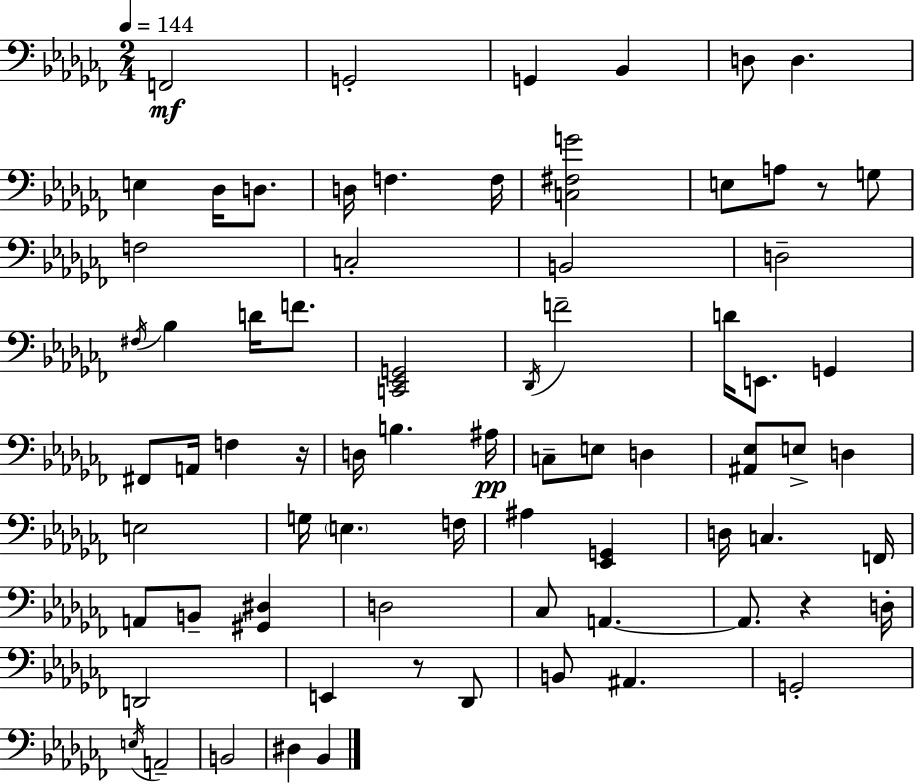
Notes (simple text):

F2/h G2/h G2/q Bb2/q D3/e D3/q. E3/q Db3/s D3/e. D3/s F3/q. F3/s [C3,F#3,G4]/h E3/e A3/e R/e G3/e F3/h C3/h B2/h D3/h {F#3/s} Bb3/q D4/s F4/e. [C2,Eb2,G2]/h {Db2/s} F4/h D4/s E2/e. G2/q F#2/e A2/s F3/q R/s D3/s B3/q. A#3/s C3/e E3/e D3/q [A#2,Eb3]/e E3/e D3/q E3/h G3/s E3/q. F3/s A#3/q [Eb2,G2]/q D3/s C3/q. F2/s A2/e B2/e [G#2,D#3]/q D3/h Cb3/e A2/q. A2/e. R/q D3/s D2/h E2/q R/e Db2/e B2/e A#2/q. G2/h {E3/s} A2/h B2/h D#3/q Bb2/q